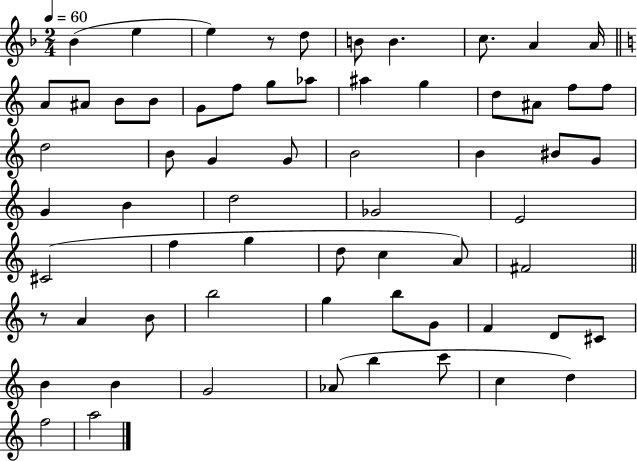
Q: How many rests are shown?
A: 2